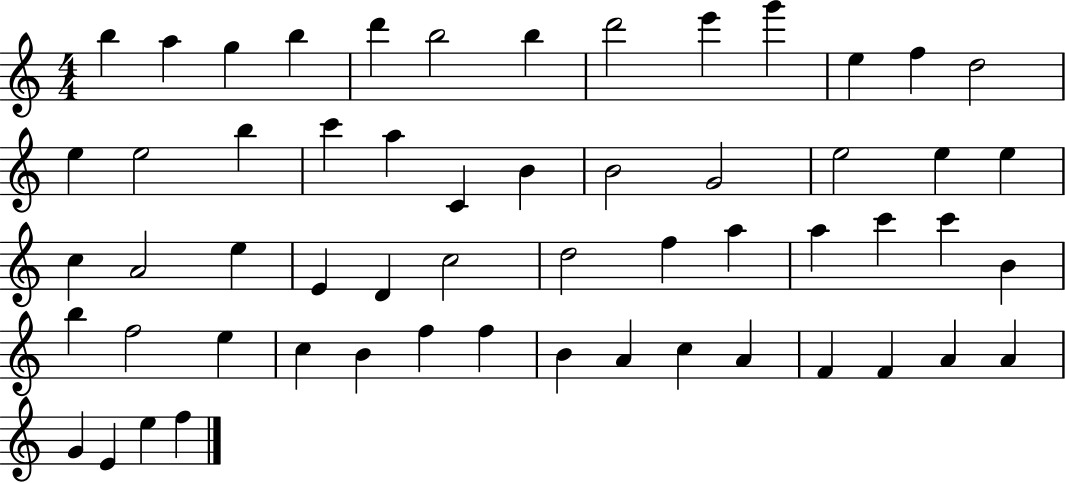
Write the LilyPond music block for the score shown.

{
  \clef treble
  \numericTimeSignature
  \time 4/4
  \key c \major
  b''4 a''4 g''4 b''4 | d'''4 b''2 b''4 | d'''2 e'''4 g'''4 | e''4 f''4 d''2 | \break e''4 e''2 b''4 | c'''4 a''4 c'4 b'4 | b'2 g'2 | e''2 e''4 e''4 | \break c''4 a'2 e''4 | e'4 d'4 c''2 | d''2 f''4 a''4 | a''4 c'''4 c'''4 b'4 | \break b''4 f''2 e''4 | c''4 b'4 f''4 f''4 | b'4 a'4 c''4 a'4 | f'4 f'4 a'4 a'4 | \break g'4 e'4 e''4 f''4 | \bar "|."
}